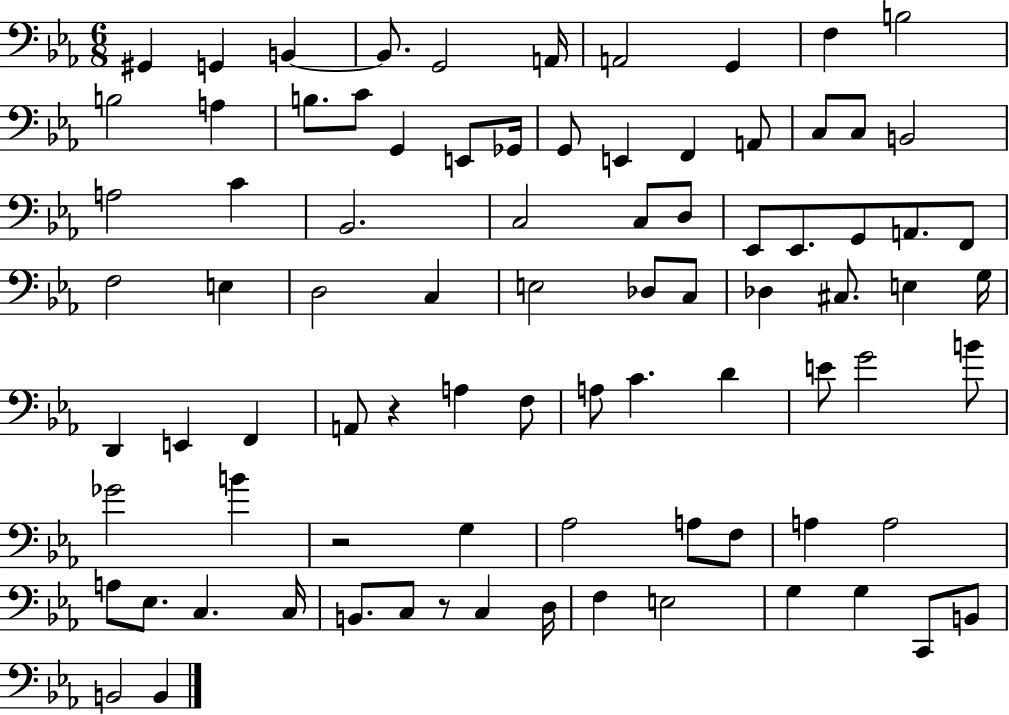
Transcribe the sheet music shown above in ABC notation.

X:1
T:
M:6/8
L:1/8
K:Eb clef=bass
^G,,2 =G,,2 =B,,2- | =B,,3/2 G,,4 =A,,/2 | =A,,4 G,,2 | F,2 =B,4 |
=B,4 =A,2 | =B,3/2 C G,,2 =E,, _G,,/2 | G,, =E,,2 F,,2 =A,, | C, C, =B,,4 |
=A,4 C2 | B,,6 | C,4 C, D, | E,, E,,3/2 G,, =A,,3/2 F,, |
F,4 =E,2 | D,4 C,2 | =E,4 _D, C, | _D,2 ^C,3/2 =E,2 G,/2 |
D,,2 =E,,2 F,,2 | =A,, z2 =A,2 F, | =A, C3 D2 | =E G4 =B |
_G4 =B2 | z4 G,2 | A,4 =A, F, | =A,2 =A,4 |
=A, E,3/2 C,3 C,/2 | =B,,3/2 C, z C,2 D,/2 | F,2 =E,4 | G,2 G,2 C,, =B,, |
=B,,4 =B,,2 |]